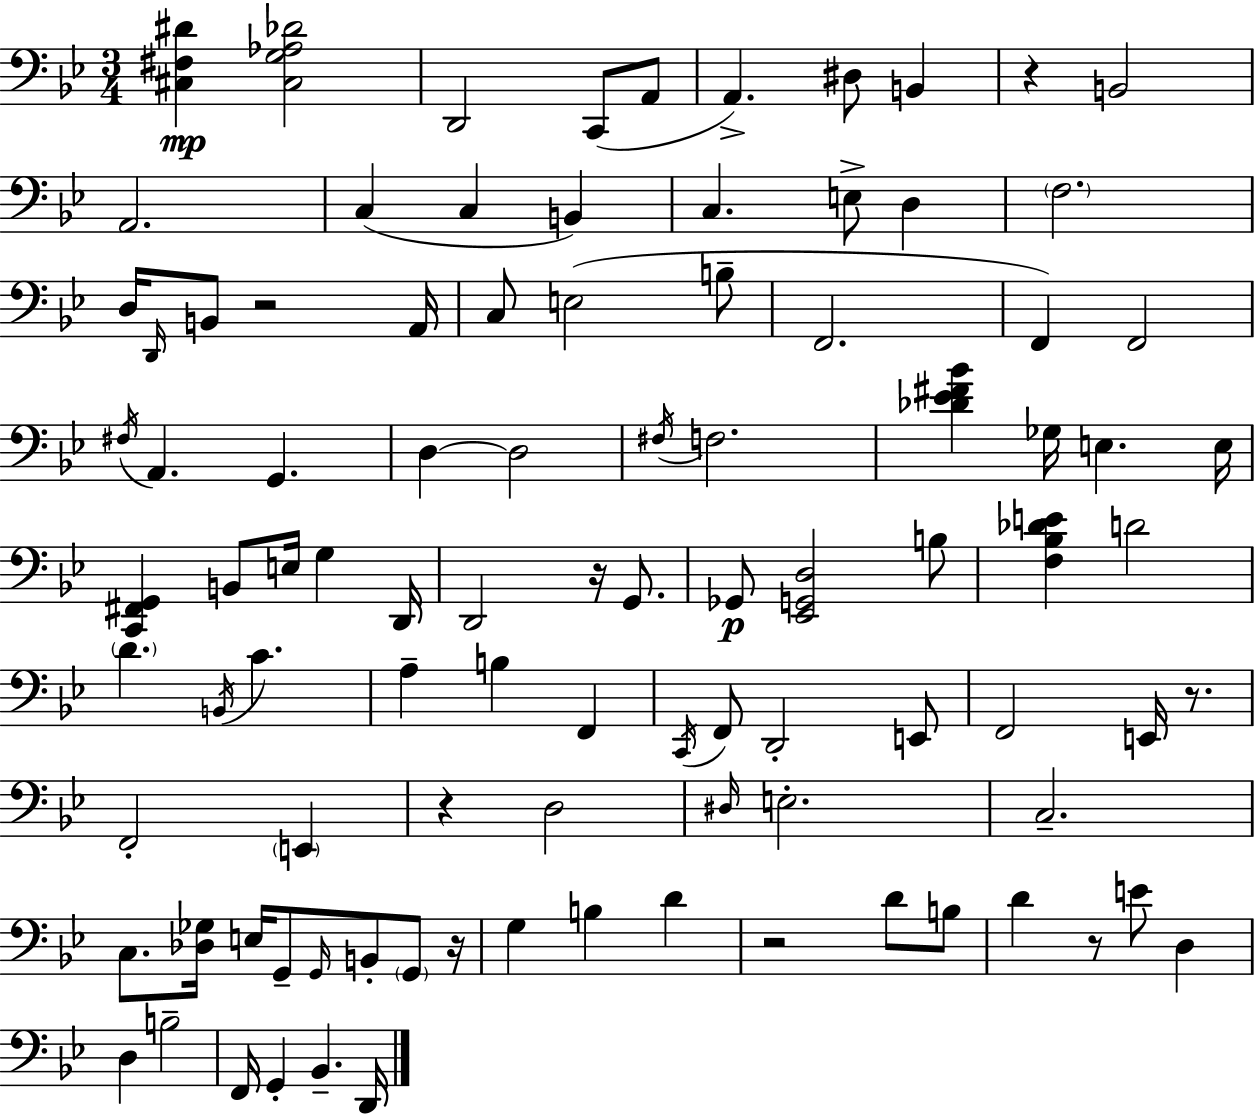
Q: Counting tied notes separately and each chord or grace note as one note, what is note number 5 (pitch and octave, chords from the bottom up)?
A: A2